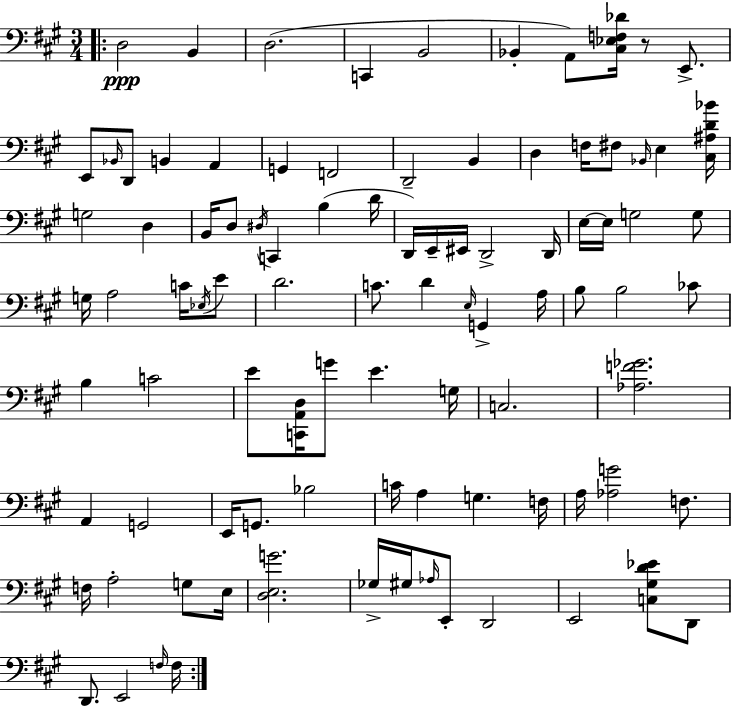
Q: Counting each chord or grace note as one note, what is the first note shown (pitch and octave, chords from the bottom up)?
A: D3